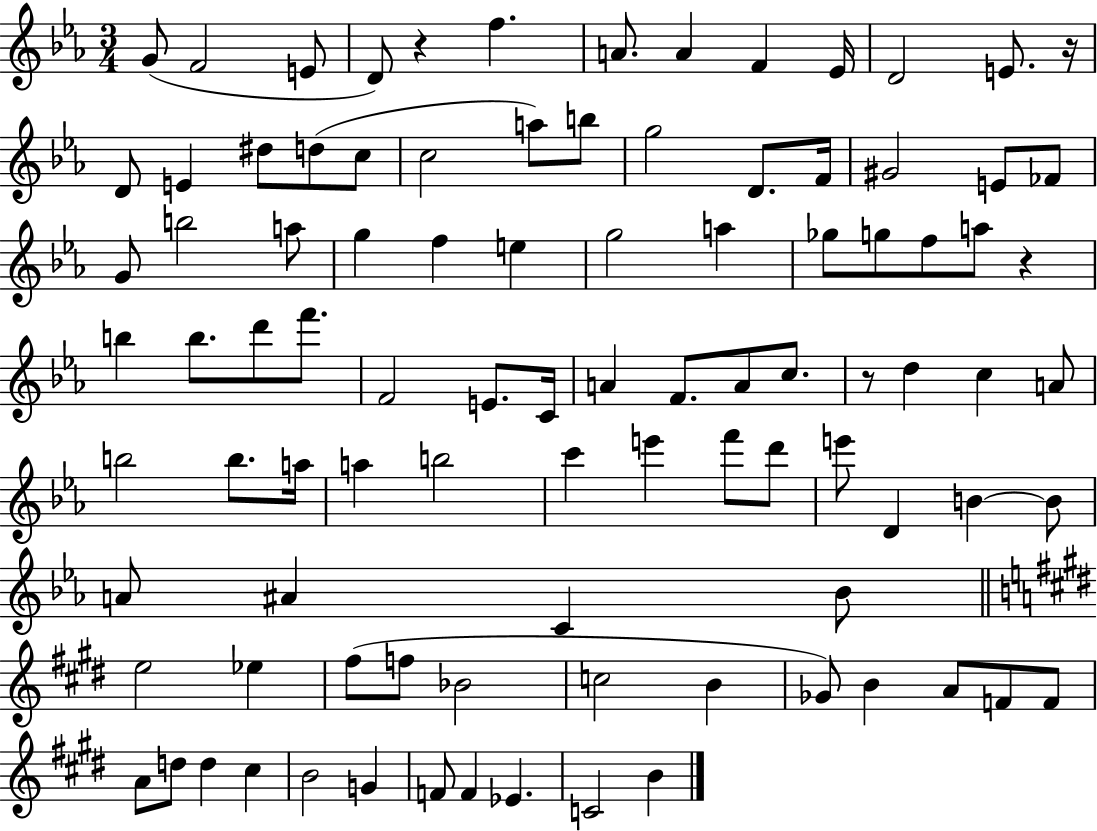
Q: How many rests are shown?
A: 4